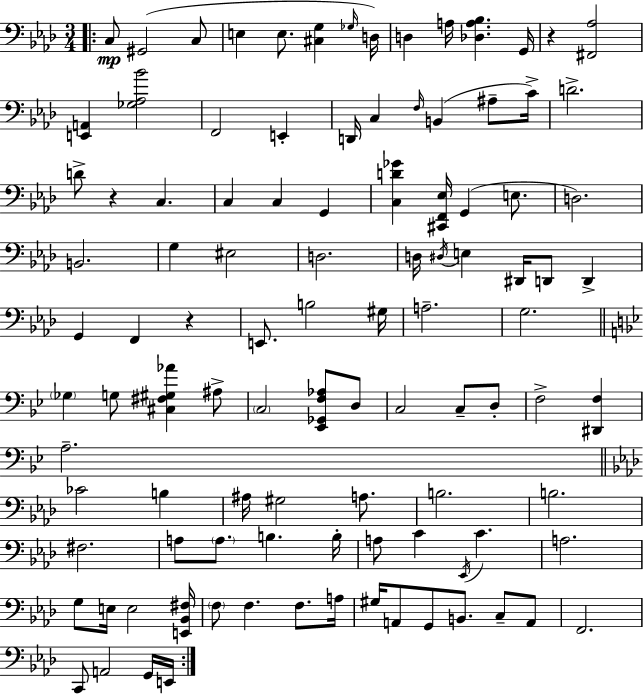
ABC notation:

X:1
T:
M:3/4
L:1/8
K:Ab clef=bass
|: !mp!C, (^G,,4 C, | =E,2 =E,3/2 [^C,G,]2 {_G,/2} =D,/2) | =D,2 =A,/2 [_D,=A,B,]3 G,,/2 | z2 [^F,,A,]4 |
[=E,,=A,,]2 [_G,_A,B]4 | F,,4 .=E,,2 | =D,,/2 C,2 {F,/2} (=B,,2 !tenuto!^A, !accent!C/2) | !accent!=D6 |
!accent!=D z2 C,3 | C,2 C,2 G,,2 | [C,=D_G]2 [^C,,F,,E,]/2 (=G,,2 =E,3/2 | =D,6) |
=B,,6 | G,2 ^E,4 | =D,6 | =D,/2 {/^D,/2} =E,2 ^D,,/2 =D,, !accent!=D,,2 |
G,,2 F,,2 z2 | =E,,3/2 =B,4 ^G,/2 | !tenuto!=A,6 | G,6 ||
K:Gm clef=bass
_G,2 =G, [^C,^F,^G,_A]2 !accent!^A, | C,4 [E,,_G,,F,_A,] D, | C,4 !tenuto!C, .D, | !accent!F,4 [^D,,F,]2 |
!tenuto!A,6 ||
K:Ab clef=bass
_C4 =B,2 | ^A,/2 ^G,4 =A,3/2 | =B,6 | =B,6 |
^F,6 | =A, =A,3/2 =B,3 .=B,/2 | =A, C2 {/E,,/2} C3 | =A,6 |
G, =E,/2 =E,4 [=E,,B,,^F,]/2 | F, F,3 F,3/2 =A,/2 | ^G,/2 =A,, =G,, =B,,3/2 !tenuto!C, =A,, | F,,6 |
C,, =A,,4 G,,/2 =E,,/2 :|